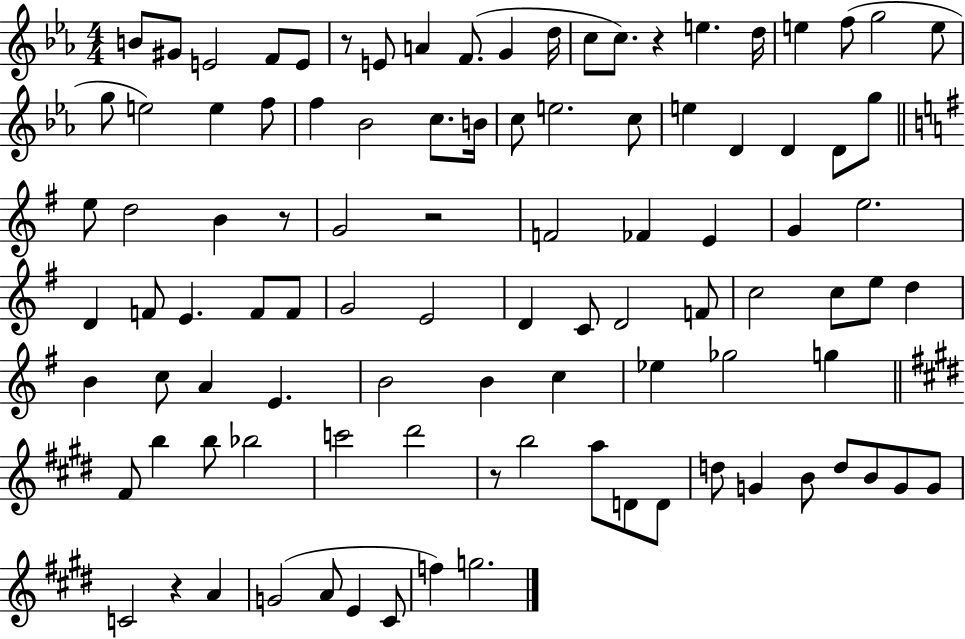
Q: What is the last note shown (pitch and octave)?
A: G5